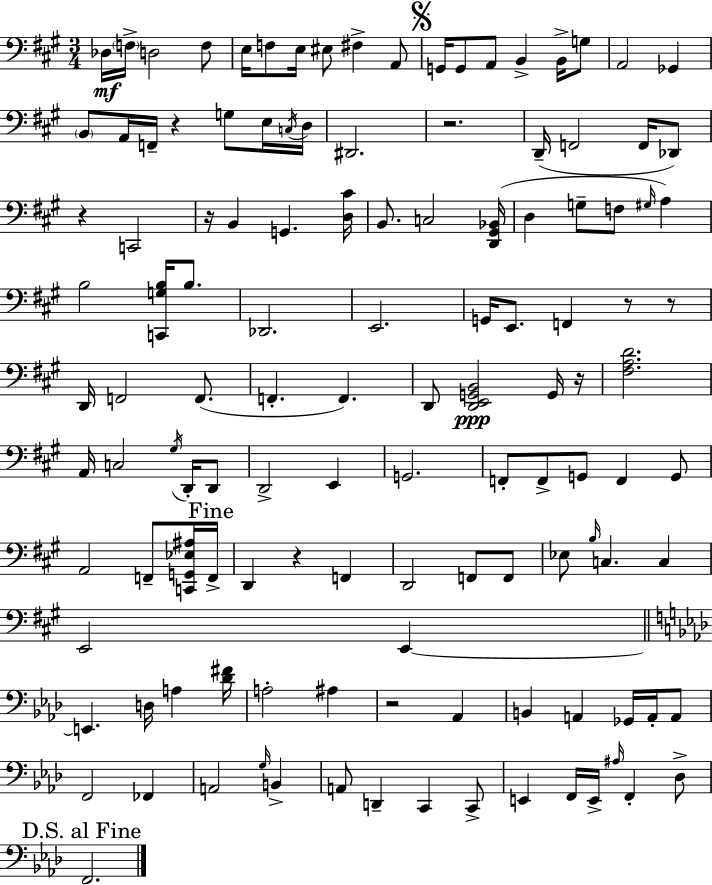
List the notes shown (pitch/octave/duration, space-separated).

Db3/s F3/s D3/h F3/e E3/s F3/e E3/s E#3/e F#3/q A2/e G2/s G2/e A2/e B2/q B2/s G3/e A2/h Gb2/q B2/e A2/s F2/s R/q G3/e E3/s {C3/s} D3/s D#2/h. R/h. D2/s F2/h F2/s Db2/e R/q C2/h R/s B2/q G2/q. [D3,C#4]/s B2/e. C3/h [D2,G#2,Bb2]/s D3/q G3/e F3/e {G#3/s} A3/q B3/h [C2,G3,B3]/s B3/e. Db2/h. E2/h. G2/s E2/e. F2/q R/e R/e D2/s F2/h F2/e. F2/q. F2/q. D2/e [D2,E2,G2,B2]/h G2/s R/s [F#3,A3,D4]/h. A2/s C3/h {G#3/s} D2/s D2/e D2/h E2/q G2/h. F2/e F2/e G2/e F2/q G2/e A2/h F2/e [C2,G2,Eb3,A#3]/s F2/s D2/q R/q F2/q D2/h F2/e F2/e Eb3/e {B3/s} C3/q. C3/q E2/h E2/q E2/q. D3/s A3/q [Db4,F#4]/s A3/h A#3/q R/h Ab2/q B2/q A2/q Gb2/s A2/s A2/e F2/h Fb2/q A2/h {G3/s} B2/q A2/e D2/q C2/q C2/e E2/q F2/s E2/s {A#3/s} F2/q Db3/e F2/h.